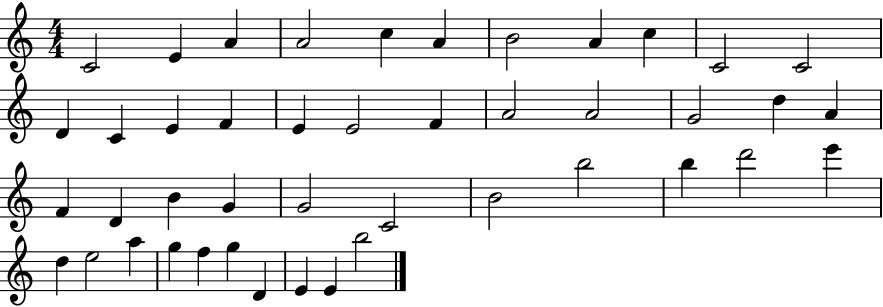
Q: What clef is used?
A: treble